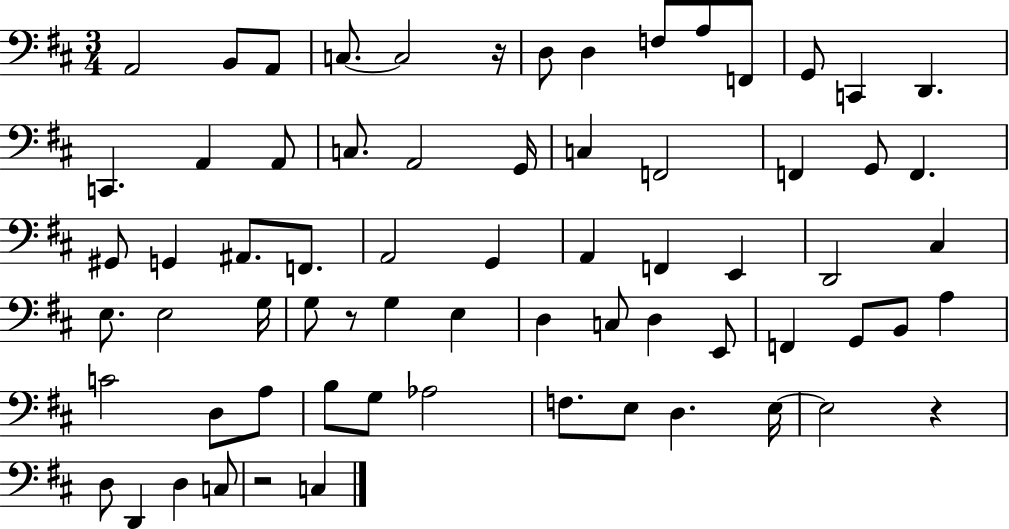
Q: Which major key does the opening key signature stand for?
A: D major